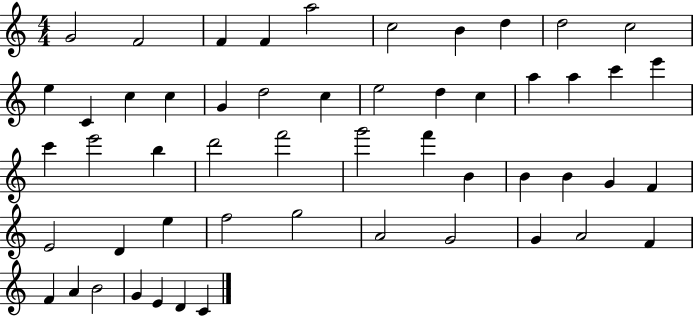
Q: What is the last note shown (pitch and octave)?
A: C4